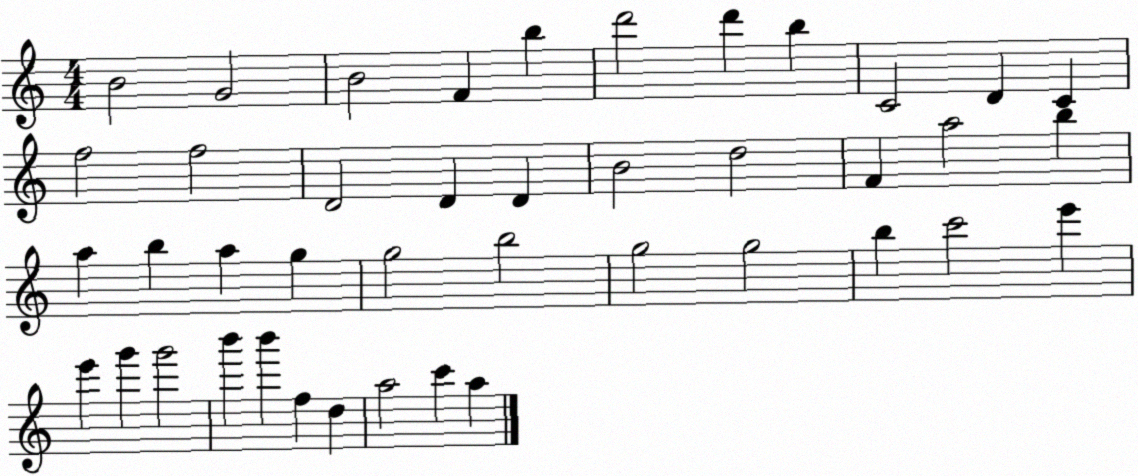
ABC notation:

X:1
T:
M:4/4
L:1/8
K:C
B4 G4 | B4 F2 b2 | d'4 d'2 b2 | C4 D2 C2 |
f4 f4 | D4 D2 D2 | B4 d4 | F2 a4 b2 |
a2 b2 a2 g2 | g4 b4 | g4 g4 | b2 c'4 e'2 |
e'2 g'2 g'4 | b'2 b'2 f2 d2 | a4 c'2 a2 |]